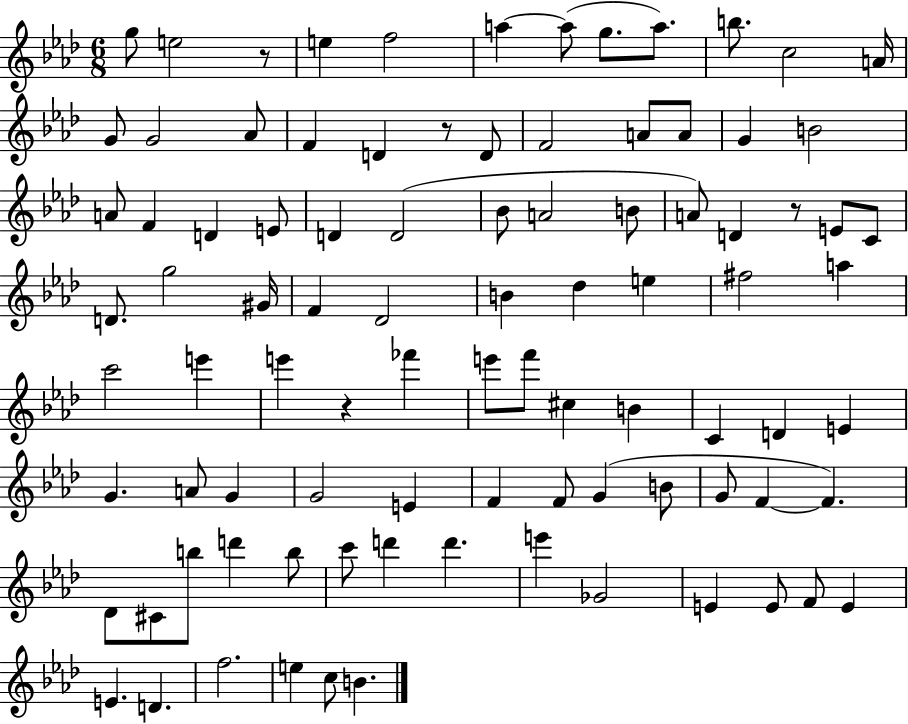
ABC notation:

X:1
T:
M:6/8
L:1/8
K:Ab
g =e4 z | =e2 f4 | =a2- (=a g3/2 =a3/2) | =b3/2 c4 =A/2 |
G G4 A | F2 =D2 z =D | F4 =A =A | G2 =B4 |
=A F2 =D2 =E | =D2 (=D4 | B =A4 =B | =A) =D2 z =E C |
=D3/2 g4 ^G/2 | F2 D4 | =B2 d2 =e2 | ^f4 =a2 |
c'4 =e'2 | =e'2 z2 _f'2 | =e' f' ^c2 =B2 | C2 =D2 =E2 |
G3 =A G2 | G4 =E2 | F2 F (G2 =B | G F2- F3) |
D ^C =b =d'2 =b | c' =d'2 =d'3 | =e'2 _G4 | =E2 =E F =E2 |
=E3 =D3 | f6 | =e2 c =B3 |]